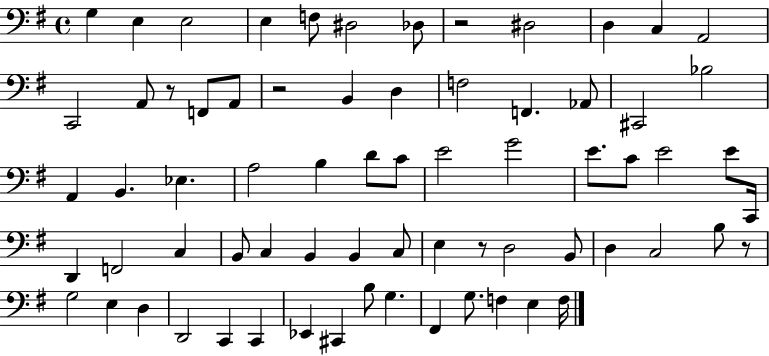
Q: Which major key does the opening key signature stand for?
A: G major